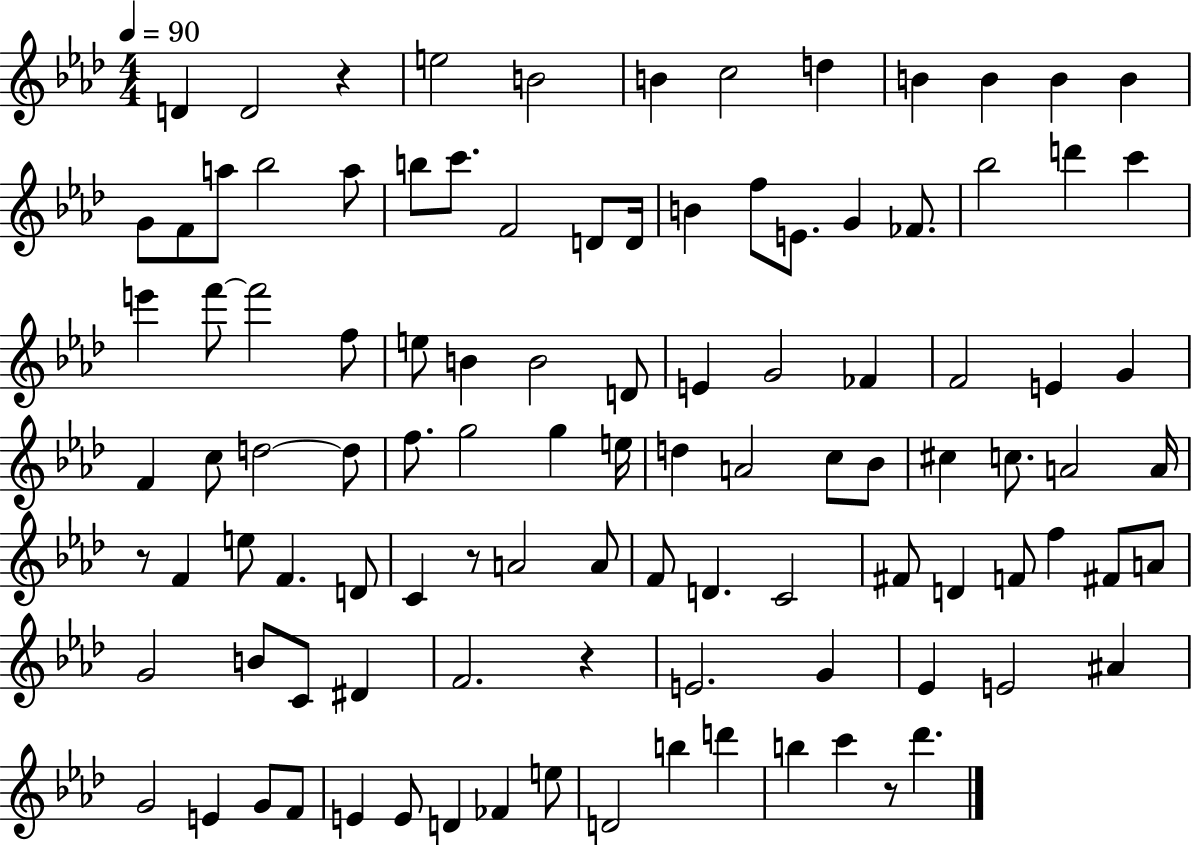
{
  \clef treble
  \numericTimeSignature
  \time 4/4
  \key aes \major
  \tempo 4 = 90
  d'4 d'2 r4 | e''2 b'2 | b'4 c''2 d''4 | b'4 b'4 b'4 b'4 | \break g'8 f'8 a''8 bes''2 a''8 | b''8 c'''8. f'2 d'8 d'16 | b'4 f''8 e'8. g'4 fes'8. | bes''2 d'''4 c'''4 | \break e'''4 f'''8~ f'''2 f''8 | e''8 b'4 b'2 d'8 | e'4 g'2 fes'4 | f'2 e'4 g'4 | \break f'4 c''8 d''2~ d''8 | f''8. g''2 g''4 e''16 | d''4 a'2 c''8 bes'8 | cis''4 c''8. a'2 a'16 | \break r8 f'4 e''8 f'4. d'8 | c'4 r8 a'2 a'8 | f'8 d'4. c'2 | fis'8 d'4 f'8 f''4 fis'8 a'8 | \break g'2 b'8 c'8 dis'4 | f'2. r4 | e'2. g'4 | ees'4 e'2 ais'4 | \break g'2 e'4 g'8 f'8 | e'4 e'8 d'4 fes'4 e''8 | d'2 b''4 d'''4 | b''4 c'''4 r8 des'''4. | \break \bar "|."
}